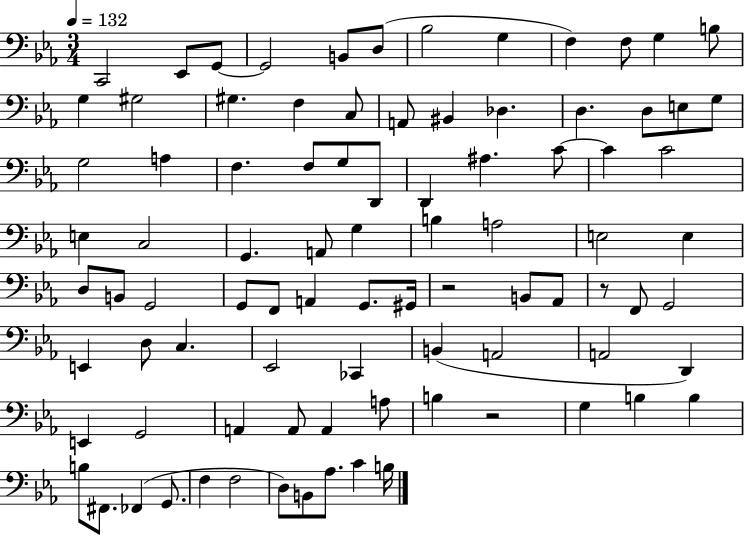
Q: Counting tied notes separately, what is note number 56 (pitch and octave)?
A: G2